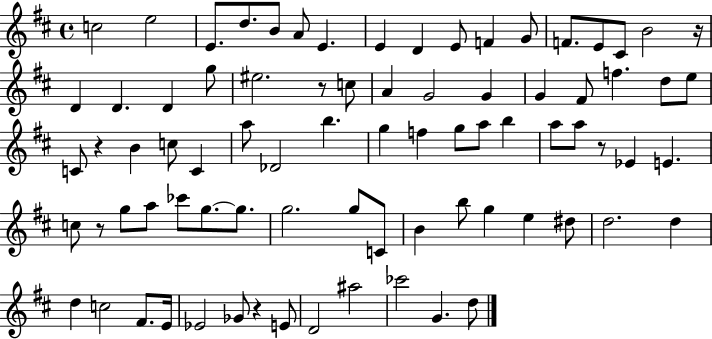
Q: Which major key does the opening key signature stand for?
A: D major